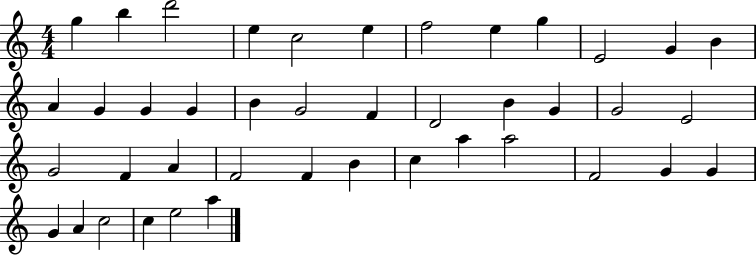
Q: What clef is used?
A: treble